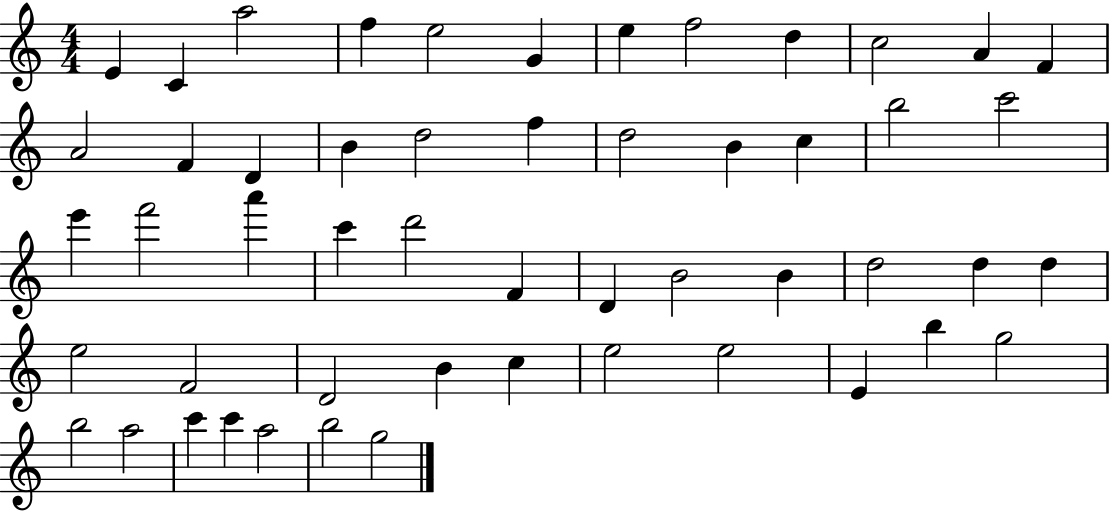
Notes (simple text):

E4/q C4/q A5/h F5/q E5/h G4/q E5/q F5/h D5/q C5/h A4/q F4/q A4/h F4/q D4/q B4/q D5/h F5/q D5/h B4/q C5/q B5/h C6/h E6/q F6/h A6/q C6/q D6/h F4/q D4/q B4/h B4/q D5/h D5/q D5/q E5/h F4/h D4/h B4/q C5/q E5/h E5/h E4/q B5/q G5/h B5/h A5/h C6/q C6/q A5/h B5/h G5/h